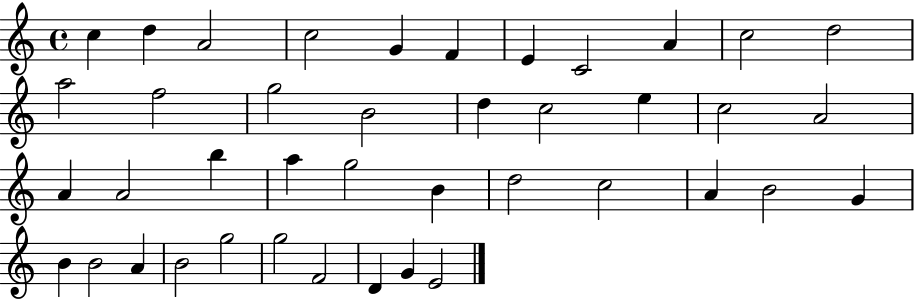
{
  \clef treble
  \time 4/4
  \defaultTimeSignature
  \key c \major
  c''4 d''4 a'2 | c''2 g'4 f'4 | e'4 c'2 a'4 | c''2 d''2 | \break a''2 f''2 | g''2 b'2 | d''4 c''2 e''4 | c''2 a'2 | \break a'4 a'2 b''4 | a''4 g''2 b'4 | d''2 c''2 | a'4 b'2 g'4 | \break b'4 b'2 a'4 | b'2 g''2 | g''2 f'2 | d'4 g'4 e'2 | \break \bar "|."
}